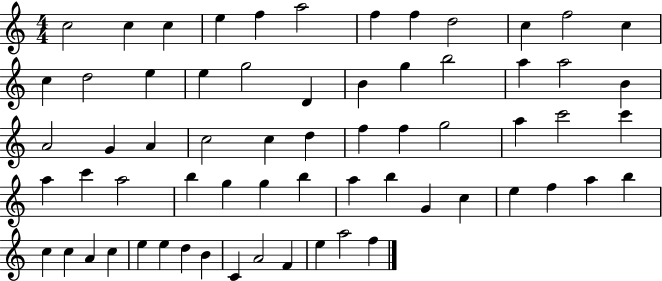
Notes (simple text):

C5/h C5/q C5/q E5/q F5/q A5/h F5/q F5/q D5/h C5/q F5/h C5/q C5/q D5/h E5/q E5/q G5/h D4/q B4/q G5/q B5/h A5/q A5/h B4/q A4/h G4/q A4/q C5/h C5/q D5/q F5/q F5/q G5/h A5/q C6/h C6/q A5/q C6/q A5/h B5/q G5/q G5/q B5/q A5/q B5/q G4/q C5/q E5/q F5/q A5/q B5/q C5/q C5/q A4/q C5/q E5/q E5/q D5/q B4/q C4/q A4/h F4/q E5/q A5/h F5/q